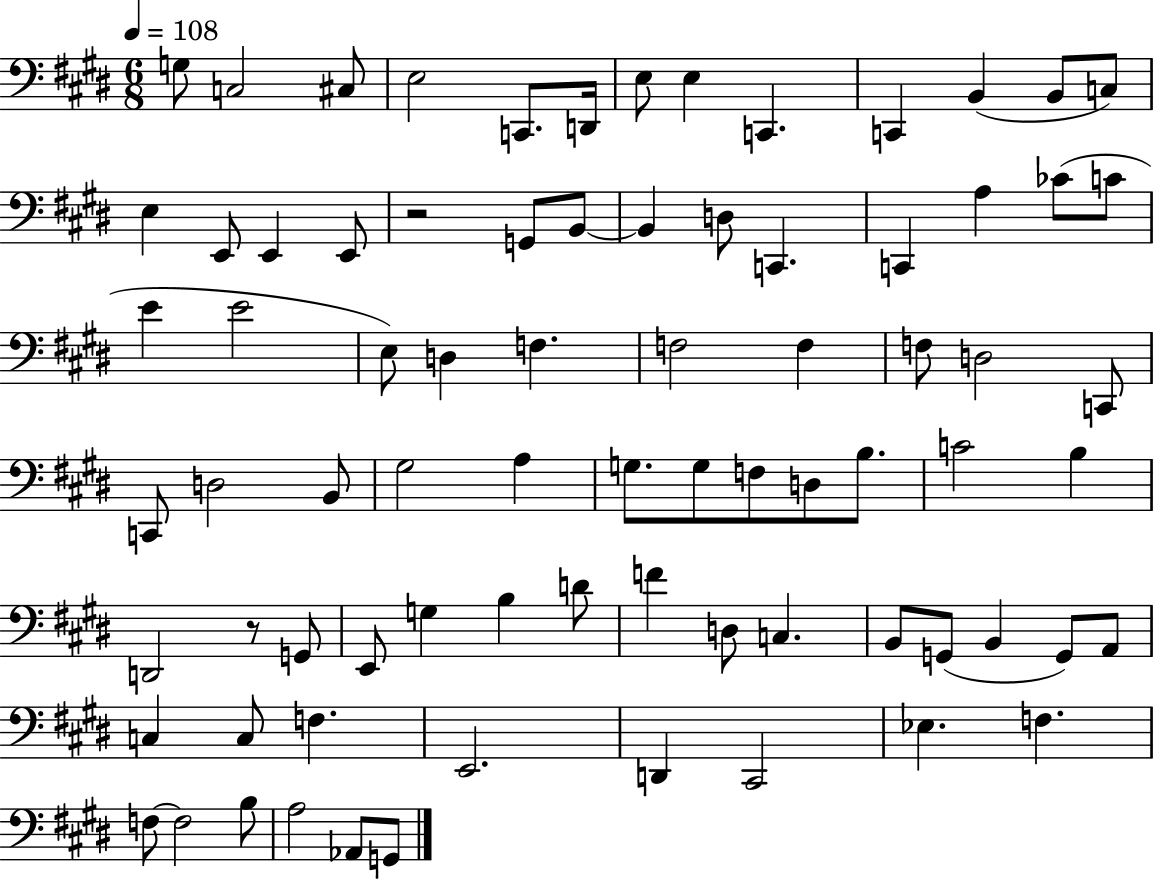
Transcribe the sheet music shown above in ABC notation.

X:1
T:
M:6/8
L:1/8
Q:1/4=108
K:E clef=bass
=G, =C,4 ^C, | E,4 =C,,3/2 =D,,/2 | E, E,2 =C,,3 | =C,,2 (B,,2 B,, =C,) |
E,2 E,, E,,2 E,, | z4 =G,, B,,- | B,,2 =D, =C,,3 | =C,,2 A,2 (_C =C |
E2 E4 | E,) =D,2 =F,3 | =F,4 =F,2 | =F, =D,4 =C,, |
=C,, =D,4 B,, | G,4 A,2 | =G,3/2 =G, =F, =D, B,3/2 | =C4 B,2 |
=D,,4 z =G,, | E,, =G,2 B,2 =D | =F2 =D, =C,3 | B,, (=G,, B,,2 =G,,) A,, |
=C,2 =C, =F,3 | E,,6 | =D,,2 C,,4 | _E,3 =F,3 |
=F,- =F,4 B, | A,4 _A,, =G,, |]